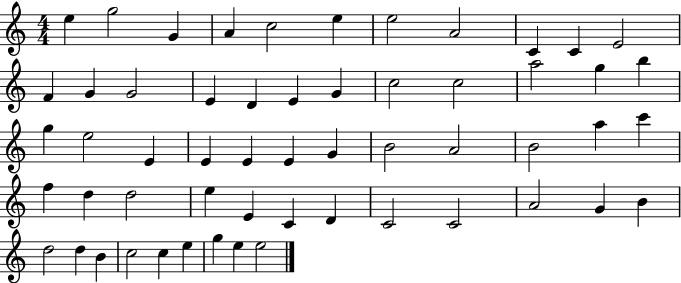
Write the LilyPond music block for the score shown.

{
  \clef treble
  \numericTimeSignature
  \time 4/4
  \key c \major
  e''4 g''2 g'4 | a'4 c''2 e''4 | e''2 a'2 | c'4 c'4 e'2 | \break f'4 g'4 g'2 | e'4 d'4 e'4 g'4 | c''2 c''2 | a''2 g''4 b''4 | \break g''4 e''2 e'4 | e'4 e'4 e'4 g'4 | b'2 a'2 | b'2 a''4 c'''4 | \break f''4 d''4 d''2 | e''4 e'4 c'4 d'4 | c'2 c'2 | a'2 g'4 b'4 | \break d''2 d''4 b'4 | c''2 c''4 e''4 | g''4 e''4 e''2 | \bar "|."
}